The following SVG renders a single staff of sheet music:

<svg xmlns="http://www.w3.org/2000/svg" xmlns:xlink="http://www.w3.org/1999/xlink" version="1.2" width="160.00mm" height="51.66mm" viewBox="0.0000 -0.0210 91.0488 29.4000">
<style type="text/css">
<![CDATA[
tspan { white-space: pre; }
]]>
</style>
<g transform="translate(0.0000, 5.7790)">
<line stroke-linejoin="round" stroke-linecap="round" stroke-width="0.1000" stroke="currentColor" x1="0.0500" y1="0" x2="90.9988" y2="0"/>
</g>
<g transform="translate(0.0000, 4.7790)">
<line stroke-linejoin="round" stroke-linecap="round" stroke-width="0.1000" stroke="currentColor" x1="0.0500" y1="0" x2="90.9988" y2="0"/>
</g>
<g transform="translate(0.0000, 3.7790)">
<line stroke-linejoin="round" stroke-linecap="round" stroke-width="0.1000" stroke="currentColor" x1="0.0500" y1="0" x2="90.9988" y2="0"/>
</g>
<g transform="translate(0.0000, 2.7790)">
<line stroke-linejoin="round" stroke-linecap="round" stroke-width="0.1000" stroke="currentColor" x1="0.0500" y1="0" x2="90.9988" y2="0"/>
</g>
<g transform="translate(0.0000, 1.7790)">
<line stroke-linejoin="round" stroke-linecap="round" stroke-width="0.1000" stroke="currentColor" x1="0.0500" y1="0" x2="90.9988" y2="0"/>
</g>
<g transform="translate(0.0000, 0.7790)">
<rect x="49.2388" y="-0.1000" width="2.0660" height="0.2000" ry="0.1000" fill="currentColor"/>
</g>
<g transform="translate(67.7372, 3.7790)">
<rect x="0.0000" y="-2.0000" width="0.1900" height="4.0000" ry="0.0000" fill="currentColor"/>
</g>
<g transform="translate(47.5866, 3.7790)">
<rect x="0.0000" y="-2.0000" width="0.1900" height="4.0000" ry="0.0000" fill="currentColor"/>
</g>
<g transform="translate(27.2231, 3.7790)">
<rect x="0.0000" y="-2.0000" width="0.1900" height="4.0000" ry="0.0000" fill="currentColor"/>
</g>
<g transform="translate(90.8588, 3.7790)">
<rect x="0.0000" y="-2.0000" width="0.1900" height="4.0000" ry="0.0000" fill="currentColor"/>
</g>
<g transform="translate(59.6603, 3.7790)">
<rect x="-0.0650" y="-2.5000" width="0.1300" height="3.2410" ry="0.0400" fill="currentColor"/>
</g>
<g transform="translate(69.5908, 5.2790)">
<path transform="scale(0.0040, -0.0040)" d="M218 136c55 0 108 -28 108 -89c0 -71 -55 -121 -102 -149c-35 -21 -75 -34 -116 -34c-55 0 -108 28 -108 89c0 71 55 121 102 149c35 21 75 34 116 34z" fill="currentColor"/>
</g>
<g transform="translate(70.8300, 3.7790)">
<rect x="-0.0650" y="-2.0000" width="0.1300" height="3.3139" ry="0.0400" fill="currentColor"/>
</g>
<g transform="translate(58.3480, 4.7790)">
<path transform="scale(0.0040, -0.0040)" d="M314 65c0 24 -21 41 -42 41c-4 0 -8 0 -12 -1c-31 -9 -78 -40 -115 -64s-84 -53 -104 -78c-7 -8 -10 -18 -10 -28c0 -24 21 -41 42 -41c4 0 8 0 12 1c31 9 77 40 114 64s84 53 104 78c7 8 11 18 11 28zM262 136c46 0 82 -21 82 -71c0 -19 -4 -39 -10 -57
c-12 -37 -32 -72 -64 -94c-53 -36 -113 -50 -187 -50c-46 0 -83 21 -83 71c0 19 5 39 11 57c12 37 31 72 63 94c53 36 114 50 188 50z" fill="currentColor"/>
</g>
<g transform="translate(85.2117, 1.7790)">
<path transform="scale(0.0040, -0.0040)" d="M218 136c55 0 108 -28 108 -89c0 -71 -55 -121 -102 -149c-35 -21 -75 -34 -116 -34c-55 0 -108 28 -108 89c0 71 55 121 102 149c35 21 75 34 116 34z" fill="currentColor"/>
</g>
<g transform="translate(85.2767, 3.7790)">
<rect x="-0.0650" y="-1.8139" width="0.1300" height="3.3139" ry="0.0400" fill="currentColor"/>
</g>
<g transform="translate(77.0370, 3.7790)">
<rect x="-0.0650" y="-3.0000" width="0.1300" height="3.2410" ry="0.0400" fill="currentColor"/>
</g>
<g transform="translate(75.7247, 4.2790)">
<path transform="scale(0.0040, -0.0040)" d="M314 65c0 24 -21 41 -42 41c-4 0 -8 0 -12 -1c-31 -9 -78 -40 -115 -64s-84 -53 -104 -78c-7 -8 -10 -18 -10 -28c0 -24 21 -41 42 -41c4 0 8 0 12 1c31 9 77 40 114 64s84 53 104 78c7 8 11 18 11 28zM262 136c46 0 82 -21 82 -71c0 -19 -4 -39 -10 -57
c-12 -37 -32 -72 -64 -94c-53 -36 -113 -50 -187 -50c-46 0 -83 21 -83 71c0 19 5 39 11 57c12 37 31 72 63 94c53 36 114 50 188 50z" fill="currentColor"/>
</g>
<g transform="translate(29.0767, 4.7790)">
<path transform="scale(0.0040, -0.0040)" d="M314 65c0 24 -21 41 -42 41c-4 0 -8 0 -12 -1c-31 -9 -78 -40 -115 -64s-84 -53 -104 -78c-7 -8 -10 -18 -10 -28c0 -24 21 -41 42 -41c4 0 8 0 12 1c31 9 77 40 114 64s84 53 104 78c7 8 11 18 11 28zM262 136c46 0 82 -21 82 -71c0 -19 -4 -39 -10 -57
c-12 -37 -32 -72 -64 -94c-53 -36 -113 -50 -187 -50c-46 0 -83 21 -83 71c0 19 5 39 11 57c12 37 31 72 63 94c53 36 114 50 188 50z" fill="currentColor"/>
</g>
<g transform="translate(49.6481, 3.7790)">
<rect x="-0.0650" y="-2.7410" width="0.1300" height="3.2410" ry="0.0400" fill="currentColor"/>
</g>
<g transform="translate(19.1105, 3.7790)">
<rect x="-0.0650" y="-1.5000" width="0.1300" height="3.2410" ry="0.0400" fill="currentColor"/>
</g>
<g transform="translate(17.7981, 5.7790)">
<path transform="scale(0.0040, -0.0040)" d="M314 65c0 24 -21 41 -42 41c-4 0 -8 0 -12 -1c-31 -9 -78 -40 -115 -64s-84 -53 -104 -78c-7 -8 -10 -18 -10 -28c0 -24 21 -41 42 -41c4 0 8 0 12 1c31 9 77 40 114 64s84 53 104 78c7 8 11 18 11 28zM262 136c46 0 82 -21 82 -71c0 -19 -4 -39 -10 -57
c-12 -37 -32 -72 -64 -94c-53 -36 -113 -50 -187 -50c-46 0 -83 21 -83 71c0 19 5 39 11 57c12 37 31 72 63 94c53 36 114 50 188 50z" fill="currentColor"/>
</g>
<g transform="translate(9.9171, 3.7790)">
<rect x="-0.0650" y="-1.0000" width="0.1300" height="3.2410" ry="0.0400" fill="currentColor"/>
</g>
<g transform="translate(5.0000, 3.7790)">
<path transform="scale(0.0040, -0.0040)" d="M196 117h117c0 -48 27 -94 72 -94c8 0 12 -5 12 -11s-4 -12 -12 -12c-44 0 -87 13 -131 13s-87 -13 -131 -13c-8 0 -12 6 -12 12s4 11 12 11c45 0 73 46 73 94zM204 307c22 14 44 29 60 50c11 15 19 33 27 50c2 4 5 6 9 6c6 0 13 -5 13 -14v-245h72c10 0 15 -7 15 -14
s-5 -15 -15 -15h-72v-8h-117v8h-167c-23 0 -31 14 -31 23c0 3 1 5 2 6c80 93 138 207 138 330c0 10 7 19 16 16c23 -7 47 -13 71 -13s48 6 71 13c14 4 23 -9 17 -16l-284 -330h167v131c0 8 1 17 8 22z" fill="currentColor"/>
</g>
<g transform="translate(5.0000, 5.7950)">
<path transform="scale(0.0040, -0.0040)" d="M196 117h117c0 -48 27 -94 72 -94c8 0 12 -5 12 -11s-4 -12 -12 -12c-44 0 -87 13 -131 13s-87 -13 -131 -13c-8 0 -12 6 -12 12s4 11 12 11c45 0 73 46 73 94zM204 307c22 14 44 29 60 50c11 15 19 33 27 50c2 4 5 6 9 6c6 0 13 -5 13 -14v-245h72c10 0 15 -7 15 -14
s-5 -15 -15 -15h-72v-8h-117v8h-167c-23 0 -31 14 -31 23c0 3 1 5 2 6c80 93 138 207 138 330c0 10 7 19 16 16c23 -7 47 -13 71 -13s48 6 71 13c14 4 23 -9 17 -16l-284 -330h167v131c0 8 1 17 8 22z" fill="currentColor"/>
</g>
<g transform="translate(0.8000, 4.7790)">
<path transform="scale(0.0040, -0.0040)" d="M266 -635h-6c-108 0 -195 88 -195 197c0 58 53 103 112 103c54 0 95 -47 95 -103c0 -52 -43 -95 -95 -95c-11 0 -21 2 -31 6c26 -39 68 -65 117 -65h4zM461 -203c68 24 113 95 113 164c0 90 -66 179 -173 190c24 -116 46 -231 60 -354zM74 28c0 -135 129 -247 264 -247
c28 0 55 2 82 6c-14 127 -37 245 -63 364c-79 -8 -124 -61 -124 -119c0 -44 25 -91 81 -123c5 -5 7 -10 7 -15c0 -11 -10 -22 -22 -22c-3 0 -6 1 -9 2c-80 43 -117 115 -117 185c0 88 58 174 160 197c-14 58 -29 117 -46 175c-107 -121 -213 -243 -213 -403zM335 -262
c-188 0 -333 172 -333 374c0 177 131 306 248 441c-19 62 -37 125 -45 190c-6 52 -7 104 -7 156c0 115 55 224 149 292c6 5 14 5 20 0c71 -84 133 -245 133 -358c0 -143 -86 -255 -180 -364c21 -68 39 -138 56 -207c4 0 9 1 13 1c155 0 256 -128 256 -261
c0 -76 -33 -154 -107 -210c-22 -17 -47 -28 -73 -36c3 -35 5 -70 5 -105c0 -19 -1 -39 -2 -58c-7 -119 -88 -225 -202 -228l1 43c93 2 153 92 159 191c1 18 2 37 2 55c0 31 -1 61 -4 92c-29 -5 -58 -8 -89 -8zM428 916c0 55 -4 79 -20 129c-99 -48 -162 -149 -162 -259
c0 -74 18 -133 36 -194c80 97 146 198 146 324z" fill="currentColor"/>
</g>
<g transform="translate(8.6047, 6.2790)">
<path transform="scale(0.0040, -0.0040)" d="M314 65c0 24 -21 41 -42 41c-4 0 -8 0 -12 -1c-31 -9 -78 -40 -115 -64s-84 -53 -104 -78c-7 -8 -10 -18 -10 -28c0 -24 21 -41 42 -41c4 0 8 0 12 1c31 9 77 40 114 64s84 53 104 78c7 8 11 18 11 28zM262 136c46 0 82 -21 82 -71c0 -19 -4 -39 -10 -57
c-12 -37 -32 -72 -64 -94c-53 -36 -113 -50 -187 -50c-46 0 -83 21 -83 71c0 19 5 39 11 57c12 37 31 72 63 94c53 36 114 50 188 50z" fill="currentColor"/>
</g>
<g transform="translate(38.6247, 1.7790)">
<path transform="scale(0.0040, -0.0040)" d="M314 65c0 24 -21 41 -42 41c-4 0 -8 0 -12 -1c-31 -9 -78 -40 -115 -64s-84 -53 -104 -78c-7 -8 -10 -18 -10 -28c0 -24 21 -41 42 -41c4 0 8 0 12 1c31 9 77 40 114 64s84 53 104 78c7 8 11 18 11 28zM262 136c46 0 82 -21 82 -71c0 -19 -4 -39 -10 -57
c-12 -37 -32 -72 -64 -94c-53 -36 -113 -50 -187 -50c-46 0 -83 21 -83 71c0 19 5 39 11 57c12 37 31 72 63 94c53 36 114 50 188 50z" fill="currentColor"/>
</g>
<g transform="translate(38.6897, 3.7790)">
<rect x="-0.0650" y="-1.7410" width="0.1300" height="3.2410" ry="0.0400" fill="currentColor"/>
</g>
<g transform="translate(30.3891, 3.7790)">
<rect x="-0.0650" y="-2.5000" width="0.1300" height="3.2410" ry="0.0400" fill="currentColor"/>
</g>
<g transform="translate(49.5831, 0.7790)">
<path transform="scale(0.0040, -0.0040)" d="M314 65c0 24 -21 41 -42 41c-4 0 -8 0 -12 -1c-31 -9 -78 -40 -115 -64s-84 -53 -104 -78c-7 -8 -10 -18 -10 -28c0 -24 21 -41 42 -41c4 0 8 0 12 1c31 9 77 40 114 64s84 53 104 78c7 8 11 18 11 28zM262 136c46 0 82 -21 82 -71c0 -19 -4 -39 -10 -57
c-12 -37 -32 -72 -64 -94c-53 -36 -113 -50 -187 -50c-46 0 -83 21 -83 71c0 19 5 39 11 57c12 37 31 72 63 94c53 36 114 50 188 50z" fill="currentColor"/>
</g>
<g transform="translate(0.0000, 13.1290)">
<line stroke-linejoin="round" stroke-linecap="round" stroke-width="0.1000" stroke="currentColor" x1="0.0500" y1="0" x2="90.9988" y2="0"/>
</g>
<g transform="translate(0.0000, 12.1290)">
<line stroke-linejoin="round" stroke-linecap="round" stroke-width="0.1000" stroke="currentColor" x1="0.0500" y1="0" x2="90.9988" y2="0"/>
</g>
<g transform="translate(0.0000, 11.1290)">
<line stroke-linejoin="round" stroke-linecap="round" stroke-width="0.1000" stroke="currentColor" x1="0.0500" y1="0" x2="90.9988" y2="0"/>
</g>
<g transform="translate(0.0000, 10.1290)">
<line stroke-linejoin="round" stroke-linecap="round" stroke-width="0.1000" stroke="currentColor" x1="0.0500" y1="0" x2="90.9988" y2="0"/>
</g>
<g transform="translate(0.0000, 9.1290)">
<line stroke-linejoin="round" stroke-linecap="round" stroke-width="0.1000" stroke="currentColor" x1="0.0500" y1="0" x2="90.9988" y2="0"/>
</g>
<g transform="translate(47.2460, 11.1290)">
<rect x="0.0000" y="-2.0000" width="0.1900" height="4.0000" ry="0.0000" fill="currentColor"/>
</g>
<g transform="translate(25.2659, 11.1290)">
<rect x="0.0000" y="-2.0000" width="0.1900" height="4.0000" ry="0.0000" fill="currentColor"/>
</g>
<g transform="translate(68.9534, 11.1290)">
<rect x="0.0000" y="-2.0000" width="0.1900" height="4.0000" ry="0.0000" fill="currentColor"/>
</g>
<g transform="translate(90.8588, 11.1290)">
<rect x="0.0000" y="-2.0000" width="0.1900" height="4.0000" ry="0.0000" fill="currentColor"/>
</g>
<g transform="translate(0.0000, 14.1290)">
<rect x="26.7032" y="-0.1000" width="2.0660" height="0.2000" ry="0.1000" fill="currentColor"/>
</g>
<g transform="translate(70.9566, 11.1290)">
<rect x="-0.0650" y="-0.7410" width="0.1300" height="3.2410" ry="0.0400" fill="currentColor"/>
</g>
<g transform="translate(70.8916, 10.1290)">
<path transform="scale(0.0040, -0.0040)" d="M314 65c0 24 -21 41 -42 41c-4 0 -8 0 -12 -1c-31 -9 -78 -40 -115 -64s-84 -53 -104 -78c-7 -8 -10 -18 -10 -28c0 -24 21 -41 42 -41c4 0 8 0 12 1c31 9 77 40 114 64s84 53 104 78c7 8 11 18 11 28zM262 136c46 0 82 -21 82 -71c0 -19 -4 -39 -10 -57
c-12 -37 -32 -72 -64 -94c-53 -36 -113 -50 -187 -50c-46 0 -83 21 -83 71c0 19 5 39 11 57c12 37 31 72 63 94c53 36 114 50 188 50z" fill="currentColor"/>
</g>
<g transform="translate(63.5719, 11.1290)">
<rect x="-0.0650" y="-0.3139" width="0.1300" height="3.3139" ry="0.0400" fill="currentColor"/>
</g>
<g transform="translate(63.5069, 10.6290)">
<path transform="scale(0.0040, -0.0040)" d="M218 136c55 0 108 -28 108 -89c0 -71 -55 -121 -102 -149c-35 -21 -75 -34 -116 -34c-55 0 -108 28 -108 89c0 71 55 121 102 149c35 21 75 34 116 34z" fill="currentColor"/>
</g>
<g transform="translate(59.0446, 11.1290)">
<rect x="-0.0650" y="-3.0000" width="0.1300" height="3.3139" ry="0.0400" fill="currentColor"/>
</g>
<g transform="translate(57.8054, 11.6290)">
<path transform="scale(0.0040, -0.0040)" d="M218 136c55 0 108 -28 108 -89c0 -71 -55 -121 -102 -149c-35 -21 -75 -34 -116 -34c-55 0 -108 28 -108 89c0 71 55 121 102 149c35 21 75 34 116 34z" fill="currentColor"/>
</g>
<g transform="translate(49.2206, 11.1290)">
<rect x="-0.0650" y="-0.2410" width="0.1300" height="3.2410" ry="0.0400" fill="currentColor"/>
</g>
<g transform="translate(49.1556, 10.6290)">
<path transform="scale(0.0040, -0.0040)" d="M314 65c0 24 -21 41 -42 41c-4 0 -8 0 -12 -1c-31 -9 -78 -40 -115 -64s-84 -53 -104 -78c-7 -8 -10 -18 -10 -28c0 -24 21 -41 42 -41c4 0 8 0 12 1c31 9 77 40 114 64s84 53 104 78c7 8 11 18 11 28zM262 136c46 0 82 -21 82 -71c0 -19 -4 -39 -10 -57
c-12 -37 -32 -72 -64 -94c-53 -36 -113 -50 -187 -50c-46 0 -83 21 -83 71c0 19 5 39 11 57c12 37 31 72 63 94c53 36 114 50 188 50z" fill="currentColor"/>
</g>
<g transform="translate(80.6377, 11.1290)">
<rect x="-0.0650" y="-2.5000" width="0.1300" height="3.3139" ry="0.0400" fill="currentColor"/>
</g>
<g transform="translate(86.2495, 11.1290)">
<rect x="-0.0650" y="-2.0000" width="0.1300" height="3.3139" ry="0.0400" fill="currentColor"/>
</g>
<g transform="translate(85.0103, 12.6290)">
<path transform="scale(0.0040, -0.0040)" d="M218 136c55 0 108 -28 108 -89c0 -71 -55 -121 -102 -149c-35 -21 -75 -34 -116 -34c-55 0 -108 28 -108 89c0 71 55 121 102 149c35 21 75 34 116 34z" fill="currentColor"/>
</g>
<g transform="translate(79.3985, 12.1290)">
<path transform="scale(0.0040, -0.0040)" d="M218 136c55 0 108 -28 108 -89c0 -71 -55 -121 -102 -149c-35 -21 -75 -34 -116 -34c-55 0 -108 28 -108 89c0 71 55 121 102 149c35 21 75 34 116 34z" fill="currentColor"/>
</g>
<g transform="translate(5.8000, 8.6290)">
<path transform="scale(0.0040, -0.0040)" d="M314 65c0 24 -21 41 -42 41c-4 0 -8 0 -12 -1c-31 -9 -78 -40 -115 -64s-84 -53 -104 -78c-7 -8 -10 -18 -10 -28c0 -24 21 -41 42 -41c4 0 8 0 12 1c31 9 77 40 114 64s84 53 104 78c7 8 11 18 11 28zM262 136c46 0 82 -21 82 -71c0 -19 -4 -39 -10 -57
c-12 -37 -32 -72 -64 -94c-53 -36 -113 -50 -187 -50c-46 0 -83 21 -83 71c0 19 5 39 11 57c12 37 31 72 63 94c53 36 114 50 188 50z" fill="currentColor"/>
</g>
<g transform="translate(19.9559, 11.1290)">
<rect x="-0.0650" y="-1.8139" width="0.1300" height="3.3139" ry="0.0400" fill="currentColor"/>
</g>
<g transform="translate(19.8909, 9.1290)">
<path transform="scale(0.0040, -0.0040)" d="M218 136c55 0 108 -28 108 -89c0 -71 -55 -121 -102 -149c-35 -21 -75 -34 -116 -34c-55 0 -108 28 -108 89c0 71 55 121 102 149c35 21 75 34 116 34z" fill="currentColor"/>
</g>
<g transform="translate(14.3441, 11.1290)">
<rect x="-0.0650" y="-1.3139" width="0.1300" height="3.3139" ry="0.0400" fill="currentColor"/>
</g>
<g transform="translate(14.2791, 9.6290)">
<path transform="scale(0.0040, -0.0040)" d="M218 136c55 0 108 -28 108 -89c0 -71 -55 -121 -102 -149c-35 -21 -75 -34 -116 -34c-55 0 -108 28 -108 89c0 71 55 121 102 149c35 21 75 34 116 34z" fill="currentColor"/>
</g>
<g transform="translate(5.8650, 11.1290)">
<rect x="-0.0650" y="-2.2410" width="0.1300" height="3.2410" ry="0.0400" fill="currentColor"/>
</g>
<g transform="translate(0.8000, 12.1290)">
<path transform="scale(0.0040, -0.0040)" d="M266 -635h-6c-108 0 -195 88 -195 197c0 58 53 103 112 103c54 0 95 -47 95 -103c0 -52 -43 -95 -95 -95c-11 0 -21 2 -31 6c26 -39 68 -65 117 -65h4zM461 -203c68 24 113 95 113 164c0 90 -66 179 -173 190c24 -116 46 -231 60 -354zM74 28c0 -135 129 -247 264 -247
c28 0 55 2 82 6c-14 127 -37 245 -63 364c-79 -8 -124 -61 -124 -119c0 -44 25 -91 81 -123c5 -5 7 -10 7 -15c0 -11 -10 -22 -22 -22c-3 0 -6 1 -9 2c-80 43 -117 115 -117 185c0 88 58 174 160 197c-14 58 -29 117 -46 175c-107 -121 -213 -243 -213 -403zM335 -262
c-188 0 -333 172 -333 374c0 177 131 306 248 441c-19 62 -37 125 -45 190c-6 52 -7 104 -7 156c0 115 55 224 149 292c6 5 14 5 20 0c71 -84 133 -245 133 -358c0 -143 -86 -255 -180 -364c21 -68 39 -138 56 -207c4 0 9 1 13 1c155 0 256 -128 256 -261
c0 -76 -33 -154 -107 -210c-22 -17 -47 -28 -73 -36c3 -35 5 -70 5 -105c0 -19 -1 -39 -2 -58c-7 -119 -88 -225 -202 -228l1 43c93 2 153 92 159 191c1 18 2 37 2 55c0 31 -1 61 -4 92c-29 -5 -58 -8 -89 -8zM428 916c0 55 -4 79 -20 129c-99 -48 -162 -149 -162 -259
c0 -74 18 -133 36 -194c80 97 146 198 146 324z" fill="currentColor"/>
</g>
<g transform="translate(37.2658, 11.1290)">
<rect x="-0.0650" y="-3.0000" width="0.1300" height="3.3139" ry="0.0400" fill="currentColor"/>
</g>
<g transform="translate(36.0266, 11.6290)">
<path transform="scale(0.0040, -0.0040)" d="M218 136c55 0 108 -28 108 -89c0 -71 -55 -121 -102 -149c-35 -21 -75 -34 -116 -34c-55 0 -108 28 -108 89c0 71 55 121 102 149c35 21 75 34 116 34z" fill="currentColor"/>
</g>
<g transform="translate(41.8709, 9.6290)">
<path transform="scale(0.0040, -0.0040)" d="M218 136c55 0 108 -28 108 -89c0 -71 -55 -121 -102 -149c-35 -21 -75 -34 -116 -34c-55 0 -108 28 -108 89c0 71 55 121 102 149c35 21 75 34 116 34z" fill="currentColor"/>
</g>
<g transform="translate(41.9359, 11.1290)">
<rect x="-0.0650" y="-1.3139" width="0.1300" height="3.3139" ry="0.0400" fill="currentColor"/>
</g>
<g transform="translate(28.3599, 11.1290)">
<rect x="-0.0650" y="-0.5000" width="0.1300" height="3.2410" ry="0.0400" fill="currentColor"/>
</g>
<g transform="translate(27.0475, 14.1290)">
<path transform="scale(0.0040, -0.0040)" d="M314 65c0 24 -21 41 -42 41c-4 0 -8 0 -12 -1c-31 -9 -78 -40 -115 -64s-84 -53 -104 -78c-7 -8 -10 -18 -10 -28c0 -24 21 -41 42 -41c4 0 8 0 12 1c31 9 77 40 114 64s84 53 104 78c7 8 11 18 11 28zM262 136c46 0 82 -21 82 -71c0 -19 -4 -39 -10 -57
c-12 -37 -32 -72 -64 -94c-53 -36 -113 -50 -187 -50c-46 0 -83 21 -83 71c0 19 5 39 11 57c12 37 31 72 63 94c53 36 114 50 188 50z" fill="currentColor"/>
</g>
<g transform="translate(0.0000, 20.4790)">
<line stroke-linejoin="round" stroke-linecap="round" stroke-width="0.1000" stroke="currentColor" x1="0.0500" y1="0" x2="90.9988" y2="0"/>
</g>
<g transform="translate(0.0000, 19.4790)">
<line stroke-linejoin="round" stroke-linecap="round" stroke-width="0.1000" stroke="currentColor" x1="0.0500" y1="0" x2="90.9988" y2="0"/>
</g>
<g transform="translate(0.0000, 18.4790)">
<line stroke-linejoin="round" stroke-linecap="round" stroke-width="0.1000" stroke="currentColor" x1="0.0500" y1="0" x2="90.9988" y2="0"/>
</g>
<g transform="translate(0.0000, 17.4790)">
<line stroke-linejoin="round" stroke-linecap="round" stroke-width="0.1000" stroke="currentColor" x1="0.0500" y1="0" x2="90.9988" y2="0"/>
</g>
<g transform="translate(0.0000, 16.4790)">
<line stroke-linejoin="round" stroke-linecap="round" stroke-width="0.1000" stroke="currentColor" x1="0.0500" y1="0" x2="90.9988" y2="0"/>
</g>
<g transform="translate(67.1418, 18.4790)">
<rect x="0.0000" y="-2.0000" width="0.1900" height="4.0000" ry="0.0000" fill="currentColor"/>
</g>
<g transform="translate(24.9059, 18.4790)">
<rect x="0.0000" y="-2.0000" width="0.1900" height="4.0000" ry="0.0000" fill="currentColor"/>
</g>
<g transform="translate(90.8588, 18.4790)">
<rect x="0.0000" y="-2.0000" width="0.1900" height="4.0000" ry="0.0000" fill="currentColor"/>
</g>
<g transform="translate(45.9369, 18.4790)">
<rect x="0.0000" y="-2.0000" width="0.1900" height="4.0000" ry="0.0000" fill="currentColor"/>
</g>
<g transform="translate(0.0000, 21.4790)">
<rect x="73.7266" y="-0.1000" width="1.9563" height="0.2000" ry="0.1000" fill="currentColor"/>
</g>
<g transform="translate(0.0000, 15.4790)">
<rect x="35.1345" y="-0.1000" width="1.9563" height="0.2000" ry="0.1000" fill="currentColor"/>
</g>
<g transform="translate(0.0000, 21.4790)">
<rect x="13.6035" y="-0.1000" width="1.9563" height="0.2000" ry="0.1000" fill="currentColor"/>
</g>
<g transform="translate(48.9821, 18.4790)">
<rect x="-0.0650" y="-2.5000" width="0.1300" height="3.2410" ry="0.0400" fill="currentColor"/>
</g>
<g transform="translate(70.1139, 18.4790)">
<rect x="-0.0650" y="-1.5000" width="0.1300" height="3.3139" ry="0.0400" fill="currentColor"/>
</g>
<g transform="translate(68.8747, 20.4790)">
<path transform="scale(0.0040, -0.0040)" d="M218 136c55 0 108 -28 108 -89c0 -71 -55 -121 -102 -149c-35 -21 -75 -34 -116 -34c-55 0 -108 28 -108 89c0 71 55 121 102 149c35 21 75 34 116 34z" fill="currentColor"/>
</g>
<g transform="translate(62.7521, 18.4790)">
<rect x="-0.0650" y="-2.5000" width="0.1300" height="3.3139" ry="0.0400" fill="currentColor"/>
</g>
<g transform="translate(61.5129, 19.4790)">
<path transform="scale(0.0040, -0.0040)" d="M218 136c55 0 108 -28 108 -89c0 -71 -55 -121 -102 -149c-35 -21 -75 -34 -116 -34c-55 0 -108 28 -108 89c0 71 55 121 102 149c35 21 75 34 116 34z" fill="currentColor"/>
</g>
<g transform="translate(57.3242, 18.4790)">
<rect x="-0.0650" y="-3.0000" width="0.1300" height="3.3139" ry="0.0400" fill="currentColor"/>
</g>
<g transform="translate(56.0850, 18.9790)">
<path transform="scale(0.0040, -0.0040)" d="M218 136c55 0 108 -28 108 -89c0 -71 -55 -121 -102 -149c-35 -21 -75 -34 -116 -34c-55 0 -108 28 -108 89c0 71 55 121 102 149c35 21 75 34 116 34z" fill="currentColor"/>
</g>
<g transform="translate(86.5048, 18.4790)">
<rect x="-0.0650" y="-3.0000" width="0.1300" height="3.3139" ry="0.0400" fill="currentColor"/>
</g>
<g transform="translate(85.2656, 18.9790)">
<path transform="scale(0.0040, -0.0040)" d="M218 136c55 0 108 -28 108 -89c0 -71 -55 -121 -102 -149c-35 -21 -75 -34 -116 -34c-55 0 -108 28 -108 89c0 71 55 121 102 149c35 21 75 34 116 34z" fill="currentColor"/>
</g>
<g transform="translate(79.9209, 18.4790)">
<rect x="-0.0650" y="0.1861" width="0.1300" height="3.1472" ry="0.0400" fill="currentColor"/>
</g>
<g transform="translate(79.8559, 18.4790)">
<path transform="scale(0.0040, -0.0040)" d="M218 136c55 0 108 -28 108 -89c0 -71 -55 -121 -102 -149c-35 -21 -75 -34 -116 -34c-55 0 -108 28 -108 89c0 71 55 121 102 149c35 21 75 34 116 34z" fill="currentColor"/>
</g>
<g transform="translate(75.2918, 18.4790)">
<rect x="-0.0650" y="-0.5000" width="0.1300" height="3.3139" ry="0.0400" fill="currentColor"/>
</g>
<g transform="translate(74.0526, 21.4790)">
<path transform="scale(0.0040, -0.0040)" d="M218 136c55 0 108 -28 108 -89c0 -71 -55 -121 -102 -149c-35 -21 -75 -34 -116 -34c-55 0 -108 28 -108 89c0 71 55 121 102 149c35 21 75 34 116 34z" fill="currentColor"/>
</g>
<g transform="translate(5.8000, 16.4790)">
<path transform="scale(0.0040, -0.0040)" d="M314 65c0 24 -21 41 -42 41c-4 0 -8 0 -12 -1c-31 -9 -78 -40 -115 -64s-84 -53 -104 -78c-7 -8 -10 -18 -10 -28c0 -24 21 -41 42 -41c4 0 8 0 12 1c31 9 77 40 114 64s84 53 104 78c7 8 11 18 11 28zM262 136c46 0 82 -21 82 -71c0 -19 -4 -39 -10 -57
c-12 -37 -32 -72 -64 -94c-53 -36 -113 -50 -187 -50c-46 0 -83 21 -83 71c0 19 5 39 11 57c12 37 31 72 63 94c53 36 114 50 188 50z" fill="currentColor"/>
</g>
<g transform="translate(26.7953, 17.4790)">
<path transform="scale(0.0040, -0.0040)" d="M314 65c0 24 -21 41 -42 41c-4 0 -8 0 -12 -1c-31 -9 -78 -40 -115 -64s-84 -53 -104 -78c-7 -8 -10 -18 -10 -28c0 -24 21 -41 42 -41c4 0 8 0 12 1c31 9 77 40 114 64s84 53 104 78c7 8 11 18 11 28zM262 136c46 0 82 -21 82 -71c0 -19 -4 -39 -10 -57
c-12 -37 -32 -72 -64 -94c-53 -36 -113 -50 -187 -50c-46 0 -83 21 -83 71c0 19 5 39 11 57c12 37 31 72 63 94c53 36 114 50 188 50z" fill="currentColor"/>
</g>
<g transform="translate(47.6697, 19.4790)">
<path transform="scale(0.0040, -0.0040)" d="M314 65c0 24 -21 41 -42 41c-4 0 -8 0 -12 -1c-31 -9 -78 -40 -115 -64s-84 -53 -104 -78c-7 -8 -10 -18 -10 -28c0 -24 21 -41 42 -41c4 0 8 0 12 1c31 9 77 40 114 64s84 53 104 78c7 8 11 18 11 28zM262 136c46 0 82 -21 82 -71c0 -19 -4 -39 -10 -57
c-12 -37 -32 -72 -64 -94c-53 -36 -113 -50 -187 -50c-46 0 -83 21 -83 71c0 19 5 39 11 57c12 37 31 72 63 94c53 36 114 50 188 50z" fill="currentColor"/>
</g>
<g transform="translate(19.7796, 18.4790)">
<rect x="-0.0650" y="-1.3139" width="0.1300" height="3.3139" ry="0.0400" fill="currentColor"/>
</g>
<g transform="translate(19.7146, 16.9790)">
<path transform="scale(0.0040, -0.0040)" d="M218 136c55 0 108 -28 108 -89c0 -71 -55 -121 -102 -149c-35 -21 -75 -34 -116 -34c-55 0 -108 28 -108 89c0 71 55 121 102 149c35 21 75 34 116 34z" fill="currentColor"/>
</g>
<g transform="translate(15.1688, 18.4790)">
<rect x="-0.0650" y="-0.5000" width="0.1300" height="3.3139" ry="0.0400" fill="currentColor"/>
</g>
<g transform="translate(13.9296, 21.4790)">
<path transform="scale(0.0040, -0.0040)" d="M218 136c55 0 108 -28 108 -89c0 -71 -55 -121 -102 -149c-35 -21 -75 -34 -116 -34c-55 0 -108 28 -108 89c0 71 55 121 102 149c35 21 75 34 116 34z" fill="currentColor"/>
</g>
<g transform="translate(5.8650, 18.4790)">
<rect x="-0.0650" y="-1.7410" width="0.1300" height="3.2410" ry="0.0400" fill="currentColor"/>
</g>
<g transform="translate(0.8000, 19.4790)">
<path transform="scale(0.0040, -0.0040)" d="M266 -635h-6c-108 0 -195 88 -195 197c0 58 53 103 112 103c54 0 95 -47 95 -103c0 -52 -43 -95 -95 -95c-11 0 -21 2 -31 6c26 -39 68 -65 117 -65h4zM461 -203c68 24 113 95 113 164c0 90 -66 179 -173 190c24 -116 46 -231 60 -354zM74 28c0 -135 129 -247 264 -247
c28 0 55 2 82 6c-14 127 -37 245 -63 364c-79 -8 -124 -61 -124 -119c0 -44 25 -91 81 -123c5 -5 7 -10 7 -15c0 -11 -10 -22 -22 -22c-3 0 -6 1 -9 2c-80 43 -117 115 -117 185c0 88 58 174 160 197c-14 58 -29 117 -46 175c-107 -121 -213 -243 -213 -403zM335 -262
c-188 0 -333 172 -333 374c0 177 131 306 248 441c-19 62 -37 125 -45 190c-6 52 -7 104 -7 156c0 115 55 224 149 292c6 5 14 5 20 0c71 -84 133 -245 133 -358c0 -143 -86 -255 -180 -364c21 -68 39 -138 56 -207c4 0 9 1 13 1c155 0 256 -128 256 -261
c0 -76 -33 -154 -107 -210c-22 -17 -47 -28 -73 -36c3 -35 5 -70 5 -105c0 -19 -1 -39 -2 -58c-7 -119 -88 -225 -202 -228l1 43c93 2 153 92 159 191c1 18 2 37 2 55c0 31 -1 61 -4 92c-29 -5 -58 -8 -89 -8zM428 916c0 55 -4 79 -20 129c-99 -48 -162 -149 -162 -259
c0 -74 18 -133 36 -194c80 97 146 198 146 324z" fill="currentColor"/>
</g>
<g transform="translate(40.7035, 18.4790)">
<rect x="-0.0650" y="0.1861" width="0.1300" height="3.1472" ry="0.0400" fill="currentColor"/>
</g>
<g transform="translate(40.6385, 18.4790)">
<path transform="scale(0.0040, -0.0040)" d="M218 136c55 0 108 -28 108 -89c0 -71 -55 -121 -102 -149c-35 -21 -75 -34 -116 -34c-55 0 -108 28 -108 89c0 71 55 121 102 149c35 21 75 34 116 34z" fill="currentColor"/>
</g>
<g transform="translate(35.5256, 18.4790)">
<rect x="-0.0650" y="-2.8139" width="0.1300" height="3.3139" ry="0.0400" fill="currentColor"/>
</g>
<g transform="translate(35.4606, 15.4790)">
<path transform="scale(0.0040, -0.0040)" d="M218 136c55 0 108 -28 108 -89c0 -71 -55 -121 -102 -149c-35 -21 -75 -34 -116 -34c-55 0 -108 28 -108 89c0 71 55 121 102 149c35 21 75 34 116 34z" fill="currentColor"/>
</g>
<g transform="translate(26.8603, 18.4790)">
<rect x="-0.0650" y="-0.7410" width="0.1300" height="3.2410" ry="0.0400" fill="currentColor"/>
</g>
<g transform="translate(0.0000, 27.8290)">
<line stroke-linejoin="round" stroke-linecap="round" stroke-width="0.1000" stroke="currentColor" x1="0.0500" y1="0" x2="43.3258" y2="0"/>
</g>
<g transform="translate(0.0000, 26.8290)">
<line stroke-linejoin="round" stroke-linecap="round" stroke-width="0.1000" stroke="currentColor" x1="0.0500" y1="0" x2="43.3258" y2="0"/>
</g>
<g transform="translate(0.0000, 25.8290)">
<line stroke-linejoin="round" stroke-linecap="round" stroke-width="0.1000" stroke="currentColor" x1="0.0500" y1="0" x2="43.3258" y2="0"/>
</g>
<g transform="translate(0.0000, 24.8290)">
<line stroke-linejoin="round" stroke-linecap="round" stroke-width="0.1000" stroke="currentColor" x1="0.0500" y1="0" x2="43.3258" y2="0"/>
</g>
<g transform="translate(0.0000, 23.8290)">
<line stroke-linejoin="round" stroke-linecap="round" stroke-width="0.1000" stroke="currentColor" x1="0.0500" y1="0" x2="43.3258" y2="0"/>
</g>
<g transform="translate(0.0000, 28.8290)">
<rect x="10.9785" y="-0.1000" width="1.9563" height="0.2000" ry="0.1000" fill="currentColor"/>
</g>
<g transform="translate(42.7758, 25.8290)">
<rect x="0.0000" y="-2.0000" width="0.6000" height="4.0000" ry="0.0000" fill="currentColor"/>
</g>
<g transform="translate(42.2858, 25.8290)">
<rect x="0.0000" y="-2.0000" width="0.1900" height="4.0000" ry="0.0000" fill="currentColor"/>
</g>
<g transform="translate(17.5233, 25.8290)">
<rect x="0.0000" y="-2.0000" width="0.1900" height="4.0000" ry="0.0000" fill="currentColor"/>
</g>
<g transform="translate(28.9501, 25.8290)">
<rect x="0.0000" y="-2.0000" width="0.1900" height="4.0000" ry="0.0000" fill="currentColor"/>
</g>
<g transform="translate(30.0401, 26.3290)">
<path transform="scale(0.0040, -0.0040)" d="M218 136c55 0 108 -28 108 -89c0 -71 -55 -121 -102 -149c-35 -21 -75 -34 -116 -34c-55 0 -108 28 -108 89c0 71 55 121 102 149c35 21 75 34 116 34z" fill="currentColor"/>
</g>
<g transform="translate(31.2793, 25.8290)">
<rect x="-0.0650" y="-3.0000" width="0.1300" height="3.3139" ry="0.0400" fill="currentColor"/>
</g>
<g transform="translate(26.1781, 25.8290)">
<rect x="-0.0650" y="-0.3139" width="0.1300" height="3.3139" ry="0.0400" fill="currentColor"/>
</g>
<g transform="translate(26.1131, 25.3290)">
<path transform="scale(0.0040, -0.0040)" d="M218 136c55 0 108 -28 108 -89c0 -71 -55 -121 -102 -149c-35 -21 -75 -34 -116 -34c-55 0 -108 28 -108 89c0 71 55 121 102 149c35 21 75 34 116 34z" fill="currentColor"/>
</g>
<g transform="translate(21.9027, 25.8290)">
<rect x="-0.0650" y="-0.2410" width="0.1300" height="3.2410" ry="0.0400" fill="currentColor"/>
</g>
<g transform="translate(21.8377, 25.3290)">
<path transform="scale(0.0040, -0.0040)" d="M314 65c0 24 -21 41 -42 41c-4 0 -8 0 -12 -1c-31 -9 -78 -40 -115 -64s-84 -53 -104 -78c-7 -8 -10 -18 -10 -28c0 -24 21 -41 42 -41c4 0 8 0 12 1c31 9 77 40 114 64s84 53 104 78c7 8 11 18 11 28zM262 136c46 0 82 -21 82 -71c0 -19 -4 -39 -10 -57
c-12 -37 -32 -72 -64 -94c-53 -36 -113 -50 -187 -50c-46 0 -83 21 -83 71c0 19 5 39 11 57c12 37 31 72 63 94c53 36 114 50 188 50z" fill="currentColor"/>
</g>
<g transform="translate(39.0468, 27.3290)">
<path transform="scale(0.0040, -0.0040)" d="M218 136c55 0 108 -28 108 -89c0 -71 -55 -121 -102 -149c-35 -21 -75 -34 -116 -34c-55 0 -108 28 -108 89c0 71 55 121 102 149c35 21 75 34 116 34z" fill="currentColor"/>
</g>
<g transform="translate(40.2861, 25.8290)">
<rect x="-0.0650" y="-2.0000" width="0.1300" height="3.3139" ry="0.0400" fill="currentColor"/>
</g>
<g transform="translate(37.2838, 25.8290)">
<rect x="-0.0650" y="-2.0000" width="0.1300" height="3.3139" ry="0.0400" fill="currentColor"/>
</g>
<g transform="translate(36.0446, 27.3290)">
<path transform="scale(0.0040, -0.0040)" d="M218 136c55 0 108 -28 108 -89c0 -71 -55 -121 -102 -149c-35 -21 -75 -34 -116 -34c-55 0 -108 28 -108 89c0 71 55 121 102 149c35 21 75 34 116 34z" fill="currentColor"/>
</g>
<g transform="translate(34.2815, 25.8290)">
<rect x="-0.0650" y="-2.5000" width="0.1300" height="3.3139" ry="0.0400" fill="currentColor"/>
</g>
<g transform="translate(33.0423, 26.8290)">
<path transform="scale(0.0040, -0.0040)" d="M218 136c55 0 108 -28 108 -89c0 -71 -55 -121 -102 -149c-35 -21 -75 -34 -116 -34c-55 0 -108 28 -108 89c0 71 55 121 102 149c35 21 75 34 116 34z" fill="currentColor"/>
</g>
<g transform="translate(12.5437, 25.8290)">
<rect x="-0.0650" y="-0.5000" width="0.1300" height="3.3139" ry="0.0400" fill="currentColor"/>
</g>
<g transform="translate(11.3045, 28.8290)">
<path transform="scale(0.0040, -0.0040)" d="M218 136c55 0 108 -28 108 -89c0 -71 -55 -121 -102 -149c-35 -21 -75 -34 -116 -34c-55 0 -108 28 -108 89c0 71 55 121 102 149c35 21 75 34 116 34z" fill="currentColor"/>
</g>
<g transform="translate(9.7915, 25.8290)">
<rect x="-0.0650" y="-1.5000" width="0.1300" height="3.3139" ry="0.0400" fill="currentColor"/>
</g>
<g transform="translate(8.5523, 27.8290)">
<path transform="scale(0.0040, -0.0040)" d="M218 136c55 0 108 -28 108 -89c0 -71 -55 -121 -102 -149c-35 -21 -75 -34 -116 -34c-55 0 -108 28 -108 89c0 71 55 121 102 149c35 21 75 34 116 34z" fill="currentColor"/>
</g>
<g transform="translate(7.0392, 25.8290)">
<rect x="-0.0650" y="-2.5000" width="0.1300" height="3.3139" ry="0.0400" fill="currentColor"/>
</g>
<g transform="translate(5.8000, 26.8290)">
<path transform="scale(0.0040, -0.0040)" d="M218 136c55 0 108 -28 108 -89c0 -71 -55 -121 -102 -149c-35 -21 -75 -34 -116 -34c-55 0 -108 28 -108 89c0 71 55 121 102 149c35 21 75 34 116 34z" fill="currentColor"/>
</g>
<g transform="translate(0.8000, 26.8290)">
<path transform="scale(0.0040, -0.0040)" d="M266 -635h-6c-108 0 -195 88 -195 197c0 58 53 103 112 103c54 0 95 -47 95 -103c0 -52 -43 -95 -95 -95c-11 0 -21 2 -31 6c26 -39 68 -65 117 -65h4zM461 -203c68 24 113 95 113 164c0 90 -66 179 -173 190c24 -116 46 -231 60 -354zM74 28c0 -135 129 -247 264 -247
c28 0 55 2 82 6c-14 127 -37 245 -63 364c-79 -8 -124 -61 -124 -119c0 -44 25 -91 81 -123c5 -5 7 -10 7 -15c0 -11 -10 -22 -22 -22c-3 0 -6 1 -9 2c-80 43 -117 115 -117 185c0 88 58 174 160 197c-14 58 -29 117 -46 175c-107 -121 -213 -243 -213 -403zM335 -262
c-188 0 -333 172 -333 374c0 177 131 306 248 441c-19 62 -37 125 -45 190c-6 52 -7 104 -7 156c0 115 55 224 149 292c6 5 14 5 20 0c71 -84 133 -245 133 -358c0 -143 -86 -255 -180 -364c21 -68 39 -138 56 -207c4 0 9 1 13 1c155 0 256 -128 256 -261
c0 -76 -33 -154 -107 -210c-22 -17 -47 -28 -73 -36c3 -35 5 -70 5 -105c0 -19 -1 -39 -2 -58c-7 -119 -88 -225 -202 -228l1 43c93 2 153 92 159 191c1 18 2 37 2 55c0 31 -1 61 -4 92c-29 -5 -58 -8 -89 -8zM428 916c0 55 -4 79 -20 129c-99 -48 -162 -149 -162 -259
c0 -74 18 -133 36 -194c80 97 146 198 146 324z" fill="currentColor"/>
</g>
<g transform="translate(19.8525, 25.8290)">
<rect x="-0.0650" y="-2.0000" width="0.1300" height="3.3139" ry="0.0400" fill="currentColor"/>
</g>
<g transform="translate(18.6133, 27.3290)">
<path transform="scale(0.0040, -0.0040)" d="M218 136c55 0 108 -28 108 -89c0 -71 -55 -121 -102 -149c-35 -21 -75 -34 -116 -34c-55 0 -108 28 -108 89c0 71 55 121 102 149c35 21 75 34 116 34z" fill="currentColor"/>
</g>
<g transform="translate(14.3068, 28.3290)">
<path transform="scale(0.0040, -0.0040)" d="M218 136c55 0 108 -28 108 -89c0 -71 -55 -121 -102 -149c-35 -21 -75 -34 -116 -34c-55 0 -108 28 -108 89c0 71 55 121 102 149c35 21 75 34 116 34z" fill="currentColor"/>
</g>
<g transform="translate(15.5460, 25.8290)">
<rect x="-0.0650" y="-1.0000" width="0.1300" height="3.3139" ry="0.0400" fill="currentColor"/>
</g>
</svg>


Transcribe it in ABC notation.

X:1
T:
M:4/4
L:1/8
K:C
D4 E4 | G4 f4 | a4 G4 | F2 A4 f2 |
g4 e2 f2 | C4 A2 e2 | c4 A2 c2 | d4 G2 F2 |
f4 C2 e2 | d4 a2 B2 | G4 A2 G2 | E2 C2 B2 A2 |
G2 E2 C2 D2 | F2 c4 c2 | A2 G2 F2 F2 |]